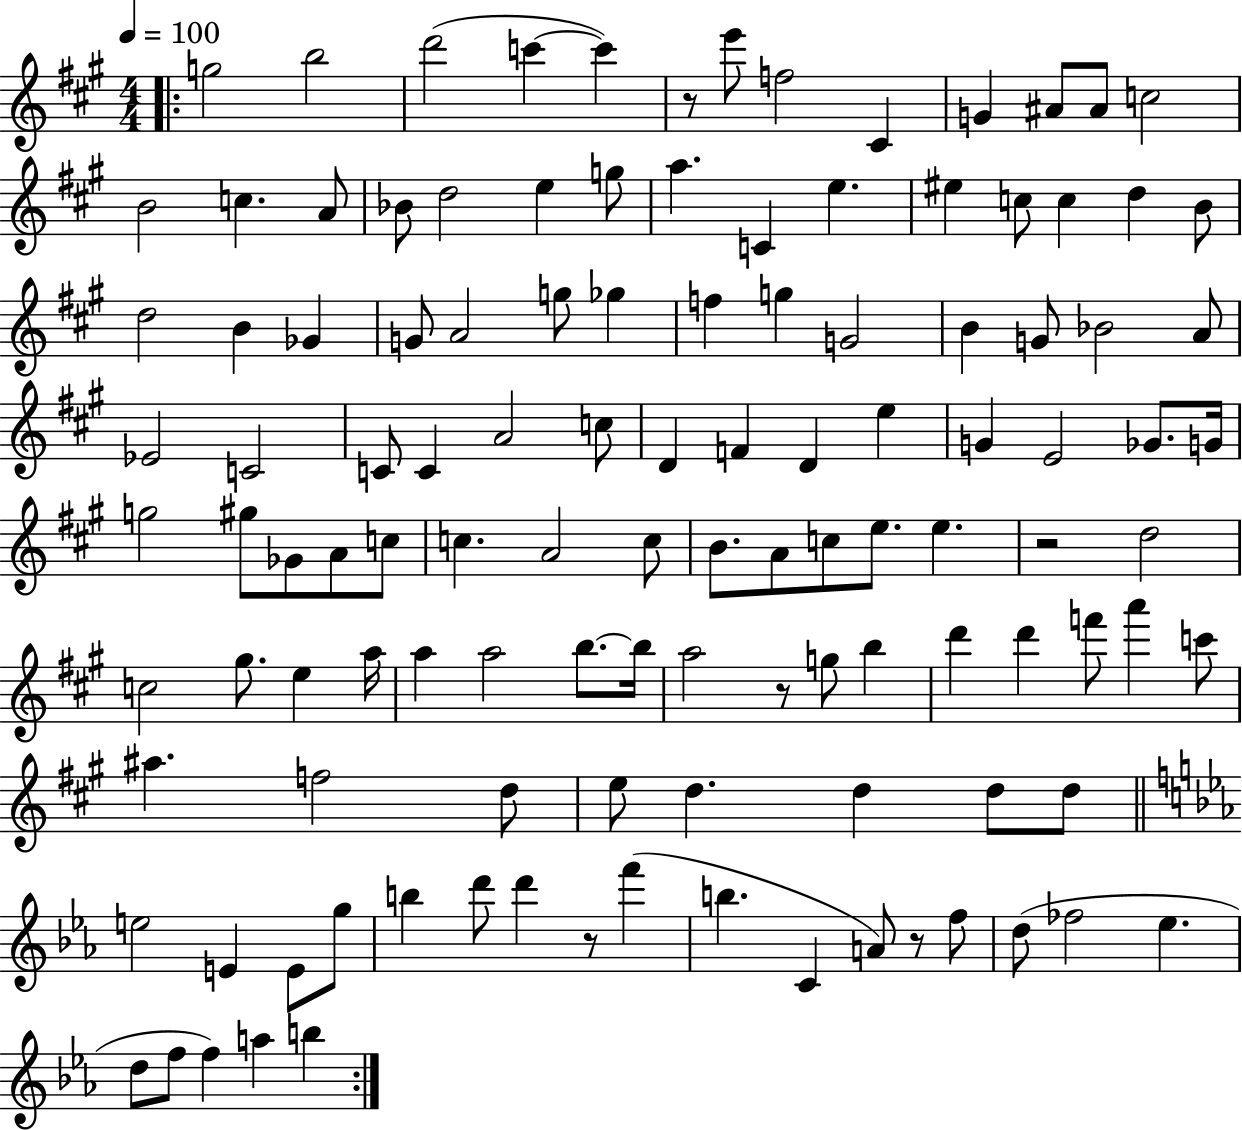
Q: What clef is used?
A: treble